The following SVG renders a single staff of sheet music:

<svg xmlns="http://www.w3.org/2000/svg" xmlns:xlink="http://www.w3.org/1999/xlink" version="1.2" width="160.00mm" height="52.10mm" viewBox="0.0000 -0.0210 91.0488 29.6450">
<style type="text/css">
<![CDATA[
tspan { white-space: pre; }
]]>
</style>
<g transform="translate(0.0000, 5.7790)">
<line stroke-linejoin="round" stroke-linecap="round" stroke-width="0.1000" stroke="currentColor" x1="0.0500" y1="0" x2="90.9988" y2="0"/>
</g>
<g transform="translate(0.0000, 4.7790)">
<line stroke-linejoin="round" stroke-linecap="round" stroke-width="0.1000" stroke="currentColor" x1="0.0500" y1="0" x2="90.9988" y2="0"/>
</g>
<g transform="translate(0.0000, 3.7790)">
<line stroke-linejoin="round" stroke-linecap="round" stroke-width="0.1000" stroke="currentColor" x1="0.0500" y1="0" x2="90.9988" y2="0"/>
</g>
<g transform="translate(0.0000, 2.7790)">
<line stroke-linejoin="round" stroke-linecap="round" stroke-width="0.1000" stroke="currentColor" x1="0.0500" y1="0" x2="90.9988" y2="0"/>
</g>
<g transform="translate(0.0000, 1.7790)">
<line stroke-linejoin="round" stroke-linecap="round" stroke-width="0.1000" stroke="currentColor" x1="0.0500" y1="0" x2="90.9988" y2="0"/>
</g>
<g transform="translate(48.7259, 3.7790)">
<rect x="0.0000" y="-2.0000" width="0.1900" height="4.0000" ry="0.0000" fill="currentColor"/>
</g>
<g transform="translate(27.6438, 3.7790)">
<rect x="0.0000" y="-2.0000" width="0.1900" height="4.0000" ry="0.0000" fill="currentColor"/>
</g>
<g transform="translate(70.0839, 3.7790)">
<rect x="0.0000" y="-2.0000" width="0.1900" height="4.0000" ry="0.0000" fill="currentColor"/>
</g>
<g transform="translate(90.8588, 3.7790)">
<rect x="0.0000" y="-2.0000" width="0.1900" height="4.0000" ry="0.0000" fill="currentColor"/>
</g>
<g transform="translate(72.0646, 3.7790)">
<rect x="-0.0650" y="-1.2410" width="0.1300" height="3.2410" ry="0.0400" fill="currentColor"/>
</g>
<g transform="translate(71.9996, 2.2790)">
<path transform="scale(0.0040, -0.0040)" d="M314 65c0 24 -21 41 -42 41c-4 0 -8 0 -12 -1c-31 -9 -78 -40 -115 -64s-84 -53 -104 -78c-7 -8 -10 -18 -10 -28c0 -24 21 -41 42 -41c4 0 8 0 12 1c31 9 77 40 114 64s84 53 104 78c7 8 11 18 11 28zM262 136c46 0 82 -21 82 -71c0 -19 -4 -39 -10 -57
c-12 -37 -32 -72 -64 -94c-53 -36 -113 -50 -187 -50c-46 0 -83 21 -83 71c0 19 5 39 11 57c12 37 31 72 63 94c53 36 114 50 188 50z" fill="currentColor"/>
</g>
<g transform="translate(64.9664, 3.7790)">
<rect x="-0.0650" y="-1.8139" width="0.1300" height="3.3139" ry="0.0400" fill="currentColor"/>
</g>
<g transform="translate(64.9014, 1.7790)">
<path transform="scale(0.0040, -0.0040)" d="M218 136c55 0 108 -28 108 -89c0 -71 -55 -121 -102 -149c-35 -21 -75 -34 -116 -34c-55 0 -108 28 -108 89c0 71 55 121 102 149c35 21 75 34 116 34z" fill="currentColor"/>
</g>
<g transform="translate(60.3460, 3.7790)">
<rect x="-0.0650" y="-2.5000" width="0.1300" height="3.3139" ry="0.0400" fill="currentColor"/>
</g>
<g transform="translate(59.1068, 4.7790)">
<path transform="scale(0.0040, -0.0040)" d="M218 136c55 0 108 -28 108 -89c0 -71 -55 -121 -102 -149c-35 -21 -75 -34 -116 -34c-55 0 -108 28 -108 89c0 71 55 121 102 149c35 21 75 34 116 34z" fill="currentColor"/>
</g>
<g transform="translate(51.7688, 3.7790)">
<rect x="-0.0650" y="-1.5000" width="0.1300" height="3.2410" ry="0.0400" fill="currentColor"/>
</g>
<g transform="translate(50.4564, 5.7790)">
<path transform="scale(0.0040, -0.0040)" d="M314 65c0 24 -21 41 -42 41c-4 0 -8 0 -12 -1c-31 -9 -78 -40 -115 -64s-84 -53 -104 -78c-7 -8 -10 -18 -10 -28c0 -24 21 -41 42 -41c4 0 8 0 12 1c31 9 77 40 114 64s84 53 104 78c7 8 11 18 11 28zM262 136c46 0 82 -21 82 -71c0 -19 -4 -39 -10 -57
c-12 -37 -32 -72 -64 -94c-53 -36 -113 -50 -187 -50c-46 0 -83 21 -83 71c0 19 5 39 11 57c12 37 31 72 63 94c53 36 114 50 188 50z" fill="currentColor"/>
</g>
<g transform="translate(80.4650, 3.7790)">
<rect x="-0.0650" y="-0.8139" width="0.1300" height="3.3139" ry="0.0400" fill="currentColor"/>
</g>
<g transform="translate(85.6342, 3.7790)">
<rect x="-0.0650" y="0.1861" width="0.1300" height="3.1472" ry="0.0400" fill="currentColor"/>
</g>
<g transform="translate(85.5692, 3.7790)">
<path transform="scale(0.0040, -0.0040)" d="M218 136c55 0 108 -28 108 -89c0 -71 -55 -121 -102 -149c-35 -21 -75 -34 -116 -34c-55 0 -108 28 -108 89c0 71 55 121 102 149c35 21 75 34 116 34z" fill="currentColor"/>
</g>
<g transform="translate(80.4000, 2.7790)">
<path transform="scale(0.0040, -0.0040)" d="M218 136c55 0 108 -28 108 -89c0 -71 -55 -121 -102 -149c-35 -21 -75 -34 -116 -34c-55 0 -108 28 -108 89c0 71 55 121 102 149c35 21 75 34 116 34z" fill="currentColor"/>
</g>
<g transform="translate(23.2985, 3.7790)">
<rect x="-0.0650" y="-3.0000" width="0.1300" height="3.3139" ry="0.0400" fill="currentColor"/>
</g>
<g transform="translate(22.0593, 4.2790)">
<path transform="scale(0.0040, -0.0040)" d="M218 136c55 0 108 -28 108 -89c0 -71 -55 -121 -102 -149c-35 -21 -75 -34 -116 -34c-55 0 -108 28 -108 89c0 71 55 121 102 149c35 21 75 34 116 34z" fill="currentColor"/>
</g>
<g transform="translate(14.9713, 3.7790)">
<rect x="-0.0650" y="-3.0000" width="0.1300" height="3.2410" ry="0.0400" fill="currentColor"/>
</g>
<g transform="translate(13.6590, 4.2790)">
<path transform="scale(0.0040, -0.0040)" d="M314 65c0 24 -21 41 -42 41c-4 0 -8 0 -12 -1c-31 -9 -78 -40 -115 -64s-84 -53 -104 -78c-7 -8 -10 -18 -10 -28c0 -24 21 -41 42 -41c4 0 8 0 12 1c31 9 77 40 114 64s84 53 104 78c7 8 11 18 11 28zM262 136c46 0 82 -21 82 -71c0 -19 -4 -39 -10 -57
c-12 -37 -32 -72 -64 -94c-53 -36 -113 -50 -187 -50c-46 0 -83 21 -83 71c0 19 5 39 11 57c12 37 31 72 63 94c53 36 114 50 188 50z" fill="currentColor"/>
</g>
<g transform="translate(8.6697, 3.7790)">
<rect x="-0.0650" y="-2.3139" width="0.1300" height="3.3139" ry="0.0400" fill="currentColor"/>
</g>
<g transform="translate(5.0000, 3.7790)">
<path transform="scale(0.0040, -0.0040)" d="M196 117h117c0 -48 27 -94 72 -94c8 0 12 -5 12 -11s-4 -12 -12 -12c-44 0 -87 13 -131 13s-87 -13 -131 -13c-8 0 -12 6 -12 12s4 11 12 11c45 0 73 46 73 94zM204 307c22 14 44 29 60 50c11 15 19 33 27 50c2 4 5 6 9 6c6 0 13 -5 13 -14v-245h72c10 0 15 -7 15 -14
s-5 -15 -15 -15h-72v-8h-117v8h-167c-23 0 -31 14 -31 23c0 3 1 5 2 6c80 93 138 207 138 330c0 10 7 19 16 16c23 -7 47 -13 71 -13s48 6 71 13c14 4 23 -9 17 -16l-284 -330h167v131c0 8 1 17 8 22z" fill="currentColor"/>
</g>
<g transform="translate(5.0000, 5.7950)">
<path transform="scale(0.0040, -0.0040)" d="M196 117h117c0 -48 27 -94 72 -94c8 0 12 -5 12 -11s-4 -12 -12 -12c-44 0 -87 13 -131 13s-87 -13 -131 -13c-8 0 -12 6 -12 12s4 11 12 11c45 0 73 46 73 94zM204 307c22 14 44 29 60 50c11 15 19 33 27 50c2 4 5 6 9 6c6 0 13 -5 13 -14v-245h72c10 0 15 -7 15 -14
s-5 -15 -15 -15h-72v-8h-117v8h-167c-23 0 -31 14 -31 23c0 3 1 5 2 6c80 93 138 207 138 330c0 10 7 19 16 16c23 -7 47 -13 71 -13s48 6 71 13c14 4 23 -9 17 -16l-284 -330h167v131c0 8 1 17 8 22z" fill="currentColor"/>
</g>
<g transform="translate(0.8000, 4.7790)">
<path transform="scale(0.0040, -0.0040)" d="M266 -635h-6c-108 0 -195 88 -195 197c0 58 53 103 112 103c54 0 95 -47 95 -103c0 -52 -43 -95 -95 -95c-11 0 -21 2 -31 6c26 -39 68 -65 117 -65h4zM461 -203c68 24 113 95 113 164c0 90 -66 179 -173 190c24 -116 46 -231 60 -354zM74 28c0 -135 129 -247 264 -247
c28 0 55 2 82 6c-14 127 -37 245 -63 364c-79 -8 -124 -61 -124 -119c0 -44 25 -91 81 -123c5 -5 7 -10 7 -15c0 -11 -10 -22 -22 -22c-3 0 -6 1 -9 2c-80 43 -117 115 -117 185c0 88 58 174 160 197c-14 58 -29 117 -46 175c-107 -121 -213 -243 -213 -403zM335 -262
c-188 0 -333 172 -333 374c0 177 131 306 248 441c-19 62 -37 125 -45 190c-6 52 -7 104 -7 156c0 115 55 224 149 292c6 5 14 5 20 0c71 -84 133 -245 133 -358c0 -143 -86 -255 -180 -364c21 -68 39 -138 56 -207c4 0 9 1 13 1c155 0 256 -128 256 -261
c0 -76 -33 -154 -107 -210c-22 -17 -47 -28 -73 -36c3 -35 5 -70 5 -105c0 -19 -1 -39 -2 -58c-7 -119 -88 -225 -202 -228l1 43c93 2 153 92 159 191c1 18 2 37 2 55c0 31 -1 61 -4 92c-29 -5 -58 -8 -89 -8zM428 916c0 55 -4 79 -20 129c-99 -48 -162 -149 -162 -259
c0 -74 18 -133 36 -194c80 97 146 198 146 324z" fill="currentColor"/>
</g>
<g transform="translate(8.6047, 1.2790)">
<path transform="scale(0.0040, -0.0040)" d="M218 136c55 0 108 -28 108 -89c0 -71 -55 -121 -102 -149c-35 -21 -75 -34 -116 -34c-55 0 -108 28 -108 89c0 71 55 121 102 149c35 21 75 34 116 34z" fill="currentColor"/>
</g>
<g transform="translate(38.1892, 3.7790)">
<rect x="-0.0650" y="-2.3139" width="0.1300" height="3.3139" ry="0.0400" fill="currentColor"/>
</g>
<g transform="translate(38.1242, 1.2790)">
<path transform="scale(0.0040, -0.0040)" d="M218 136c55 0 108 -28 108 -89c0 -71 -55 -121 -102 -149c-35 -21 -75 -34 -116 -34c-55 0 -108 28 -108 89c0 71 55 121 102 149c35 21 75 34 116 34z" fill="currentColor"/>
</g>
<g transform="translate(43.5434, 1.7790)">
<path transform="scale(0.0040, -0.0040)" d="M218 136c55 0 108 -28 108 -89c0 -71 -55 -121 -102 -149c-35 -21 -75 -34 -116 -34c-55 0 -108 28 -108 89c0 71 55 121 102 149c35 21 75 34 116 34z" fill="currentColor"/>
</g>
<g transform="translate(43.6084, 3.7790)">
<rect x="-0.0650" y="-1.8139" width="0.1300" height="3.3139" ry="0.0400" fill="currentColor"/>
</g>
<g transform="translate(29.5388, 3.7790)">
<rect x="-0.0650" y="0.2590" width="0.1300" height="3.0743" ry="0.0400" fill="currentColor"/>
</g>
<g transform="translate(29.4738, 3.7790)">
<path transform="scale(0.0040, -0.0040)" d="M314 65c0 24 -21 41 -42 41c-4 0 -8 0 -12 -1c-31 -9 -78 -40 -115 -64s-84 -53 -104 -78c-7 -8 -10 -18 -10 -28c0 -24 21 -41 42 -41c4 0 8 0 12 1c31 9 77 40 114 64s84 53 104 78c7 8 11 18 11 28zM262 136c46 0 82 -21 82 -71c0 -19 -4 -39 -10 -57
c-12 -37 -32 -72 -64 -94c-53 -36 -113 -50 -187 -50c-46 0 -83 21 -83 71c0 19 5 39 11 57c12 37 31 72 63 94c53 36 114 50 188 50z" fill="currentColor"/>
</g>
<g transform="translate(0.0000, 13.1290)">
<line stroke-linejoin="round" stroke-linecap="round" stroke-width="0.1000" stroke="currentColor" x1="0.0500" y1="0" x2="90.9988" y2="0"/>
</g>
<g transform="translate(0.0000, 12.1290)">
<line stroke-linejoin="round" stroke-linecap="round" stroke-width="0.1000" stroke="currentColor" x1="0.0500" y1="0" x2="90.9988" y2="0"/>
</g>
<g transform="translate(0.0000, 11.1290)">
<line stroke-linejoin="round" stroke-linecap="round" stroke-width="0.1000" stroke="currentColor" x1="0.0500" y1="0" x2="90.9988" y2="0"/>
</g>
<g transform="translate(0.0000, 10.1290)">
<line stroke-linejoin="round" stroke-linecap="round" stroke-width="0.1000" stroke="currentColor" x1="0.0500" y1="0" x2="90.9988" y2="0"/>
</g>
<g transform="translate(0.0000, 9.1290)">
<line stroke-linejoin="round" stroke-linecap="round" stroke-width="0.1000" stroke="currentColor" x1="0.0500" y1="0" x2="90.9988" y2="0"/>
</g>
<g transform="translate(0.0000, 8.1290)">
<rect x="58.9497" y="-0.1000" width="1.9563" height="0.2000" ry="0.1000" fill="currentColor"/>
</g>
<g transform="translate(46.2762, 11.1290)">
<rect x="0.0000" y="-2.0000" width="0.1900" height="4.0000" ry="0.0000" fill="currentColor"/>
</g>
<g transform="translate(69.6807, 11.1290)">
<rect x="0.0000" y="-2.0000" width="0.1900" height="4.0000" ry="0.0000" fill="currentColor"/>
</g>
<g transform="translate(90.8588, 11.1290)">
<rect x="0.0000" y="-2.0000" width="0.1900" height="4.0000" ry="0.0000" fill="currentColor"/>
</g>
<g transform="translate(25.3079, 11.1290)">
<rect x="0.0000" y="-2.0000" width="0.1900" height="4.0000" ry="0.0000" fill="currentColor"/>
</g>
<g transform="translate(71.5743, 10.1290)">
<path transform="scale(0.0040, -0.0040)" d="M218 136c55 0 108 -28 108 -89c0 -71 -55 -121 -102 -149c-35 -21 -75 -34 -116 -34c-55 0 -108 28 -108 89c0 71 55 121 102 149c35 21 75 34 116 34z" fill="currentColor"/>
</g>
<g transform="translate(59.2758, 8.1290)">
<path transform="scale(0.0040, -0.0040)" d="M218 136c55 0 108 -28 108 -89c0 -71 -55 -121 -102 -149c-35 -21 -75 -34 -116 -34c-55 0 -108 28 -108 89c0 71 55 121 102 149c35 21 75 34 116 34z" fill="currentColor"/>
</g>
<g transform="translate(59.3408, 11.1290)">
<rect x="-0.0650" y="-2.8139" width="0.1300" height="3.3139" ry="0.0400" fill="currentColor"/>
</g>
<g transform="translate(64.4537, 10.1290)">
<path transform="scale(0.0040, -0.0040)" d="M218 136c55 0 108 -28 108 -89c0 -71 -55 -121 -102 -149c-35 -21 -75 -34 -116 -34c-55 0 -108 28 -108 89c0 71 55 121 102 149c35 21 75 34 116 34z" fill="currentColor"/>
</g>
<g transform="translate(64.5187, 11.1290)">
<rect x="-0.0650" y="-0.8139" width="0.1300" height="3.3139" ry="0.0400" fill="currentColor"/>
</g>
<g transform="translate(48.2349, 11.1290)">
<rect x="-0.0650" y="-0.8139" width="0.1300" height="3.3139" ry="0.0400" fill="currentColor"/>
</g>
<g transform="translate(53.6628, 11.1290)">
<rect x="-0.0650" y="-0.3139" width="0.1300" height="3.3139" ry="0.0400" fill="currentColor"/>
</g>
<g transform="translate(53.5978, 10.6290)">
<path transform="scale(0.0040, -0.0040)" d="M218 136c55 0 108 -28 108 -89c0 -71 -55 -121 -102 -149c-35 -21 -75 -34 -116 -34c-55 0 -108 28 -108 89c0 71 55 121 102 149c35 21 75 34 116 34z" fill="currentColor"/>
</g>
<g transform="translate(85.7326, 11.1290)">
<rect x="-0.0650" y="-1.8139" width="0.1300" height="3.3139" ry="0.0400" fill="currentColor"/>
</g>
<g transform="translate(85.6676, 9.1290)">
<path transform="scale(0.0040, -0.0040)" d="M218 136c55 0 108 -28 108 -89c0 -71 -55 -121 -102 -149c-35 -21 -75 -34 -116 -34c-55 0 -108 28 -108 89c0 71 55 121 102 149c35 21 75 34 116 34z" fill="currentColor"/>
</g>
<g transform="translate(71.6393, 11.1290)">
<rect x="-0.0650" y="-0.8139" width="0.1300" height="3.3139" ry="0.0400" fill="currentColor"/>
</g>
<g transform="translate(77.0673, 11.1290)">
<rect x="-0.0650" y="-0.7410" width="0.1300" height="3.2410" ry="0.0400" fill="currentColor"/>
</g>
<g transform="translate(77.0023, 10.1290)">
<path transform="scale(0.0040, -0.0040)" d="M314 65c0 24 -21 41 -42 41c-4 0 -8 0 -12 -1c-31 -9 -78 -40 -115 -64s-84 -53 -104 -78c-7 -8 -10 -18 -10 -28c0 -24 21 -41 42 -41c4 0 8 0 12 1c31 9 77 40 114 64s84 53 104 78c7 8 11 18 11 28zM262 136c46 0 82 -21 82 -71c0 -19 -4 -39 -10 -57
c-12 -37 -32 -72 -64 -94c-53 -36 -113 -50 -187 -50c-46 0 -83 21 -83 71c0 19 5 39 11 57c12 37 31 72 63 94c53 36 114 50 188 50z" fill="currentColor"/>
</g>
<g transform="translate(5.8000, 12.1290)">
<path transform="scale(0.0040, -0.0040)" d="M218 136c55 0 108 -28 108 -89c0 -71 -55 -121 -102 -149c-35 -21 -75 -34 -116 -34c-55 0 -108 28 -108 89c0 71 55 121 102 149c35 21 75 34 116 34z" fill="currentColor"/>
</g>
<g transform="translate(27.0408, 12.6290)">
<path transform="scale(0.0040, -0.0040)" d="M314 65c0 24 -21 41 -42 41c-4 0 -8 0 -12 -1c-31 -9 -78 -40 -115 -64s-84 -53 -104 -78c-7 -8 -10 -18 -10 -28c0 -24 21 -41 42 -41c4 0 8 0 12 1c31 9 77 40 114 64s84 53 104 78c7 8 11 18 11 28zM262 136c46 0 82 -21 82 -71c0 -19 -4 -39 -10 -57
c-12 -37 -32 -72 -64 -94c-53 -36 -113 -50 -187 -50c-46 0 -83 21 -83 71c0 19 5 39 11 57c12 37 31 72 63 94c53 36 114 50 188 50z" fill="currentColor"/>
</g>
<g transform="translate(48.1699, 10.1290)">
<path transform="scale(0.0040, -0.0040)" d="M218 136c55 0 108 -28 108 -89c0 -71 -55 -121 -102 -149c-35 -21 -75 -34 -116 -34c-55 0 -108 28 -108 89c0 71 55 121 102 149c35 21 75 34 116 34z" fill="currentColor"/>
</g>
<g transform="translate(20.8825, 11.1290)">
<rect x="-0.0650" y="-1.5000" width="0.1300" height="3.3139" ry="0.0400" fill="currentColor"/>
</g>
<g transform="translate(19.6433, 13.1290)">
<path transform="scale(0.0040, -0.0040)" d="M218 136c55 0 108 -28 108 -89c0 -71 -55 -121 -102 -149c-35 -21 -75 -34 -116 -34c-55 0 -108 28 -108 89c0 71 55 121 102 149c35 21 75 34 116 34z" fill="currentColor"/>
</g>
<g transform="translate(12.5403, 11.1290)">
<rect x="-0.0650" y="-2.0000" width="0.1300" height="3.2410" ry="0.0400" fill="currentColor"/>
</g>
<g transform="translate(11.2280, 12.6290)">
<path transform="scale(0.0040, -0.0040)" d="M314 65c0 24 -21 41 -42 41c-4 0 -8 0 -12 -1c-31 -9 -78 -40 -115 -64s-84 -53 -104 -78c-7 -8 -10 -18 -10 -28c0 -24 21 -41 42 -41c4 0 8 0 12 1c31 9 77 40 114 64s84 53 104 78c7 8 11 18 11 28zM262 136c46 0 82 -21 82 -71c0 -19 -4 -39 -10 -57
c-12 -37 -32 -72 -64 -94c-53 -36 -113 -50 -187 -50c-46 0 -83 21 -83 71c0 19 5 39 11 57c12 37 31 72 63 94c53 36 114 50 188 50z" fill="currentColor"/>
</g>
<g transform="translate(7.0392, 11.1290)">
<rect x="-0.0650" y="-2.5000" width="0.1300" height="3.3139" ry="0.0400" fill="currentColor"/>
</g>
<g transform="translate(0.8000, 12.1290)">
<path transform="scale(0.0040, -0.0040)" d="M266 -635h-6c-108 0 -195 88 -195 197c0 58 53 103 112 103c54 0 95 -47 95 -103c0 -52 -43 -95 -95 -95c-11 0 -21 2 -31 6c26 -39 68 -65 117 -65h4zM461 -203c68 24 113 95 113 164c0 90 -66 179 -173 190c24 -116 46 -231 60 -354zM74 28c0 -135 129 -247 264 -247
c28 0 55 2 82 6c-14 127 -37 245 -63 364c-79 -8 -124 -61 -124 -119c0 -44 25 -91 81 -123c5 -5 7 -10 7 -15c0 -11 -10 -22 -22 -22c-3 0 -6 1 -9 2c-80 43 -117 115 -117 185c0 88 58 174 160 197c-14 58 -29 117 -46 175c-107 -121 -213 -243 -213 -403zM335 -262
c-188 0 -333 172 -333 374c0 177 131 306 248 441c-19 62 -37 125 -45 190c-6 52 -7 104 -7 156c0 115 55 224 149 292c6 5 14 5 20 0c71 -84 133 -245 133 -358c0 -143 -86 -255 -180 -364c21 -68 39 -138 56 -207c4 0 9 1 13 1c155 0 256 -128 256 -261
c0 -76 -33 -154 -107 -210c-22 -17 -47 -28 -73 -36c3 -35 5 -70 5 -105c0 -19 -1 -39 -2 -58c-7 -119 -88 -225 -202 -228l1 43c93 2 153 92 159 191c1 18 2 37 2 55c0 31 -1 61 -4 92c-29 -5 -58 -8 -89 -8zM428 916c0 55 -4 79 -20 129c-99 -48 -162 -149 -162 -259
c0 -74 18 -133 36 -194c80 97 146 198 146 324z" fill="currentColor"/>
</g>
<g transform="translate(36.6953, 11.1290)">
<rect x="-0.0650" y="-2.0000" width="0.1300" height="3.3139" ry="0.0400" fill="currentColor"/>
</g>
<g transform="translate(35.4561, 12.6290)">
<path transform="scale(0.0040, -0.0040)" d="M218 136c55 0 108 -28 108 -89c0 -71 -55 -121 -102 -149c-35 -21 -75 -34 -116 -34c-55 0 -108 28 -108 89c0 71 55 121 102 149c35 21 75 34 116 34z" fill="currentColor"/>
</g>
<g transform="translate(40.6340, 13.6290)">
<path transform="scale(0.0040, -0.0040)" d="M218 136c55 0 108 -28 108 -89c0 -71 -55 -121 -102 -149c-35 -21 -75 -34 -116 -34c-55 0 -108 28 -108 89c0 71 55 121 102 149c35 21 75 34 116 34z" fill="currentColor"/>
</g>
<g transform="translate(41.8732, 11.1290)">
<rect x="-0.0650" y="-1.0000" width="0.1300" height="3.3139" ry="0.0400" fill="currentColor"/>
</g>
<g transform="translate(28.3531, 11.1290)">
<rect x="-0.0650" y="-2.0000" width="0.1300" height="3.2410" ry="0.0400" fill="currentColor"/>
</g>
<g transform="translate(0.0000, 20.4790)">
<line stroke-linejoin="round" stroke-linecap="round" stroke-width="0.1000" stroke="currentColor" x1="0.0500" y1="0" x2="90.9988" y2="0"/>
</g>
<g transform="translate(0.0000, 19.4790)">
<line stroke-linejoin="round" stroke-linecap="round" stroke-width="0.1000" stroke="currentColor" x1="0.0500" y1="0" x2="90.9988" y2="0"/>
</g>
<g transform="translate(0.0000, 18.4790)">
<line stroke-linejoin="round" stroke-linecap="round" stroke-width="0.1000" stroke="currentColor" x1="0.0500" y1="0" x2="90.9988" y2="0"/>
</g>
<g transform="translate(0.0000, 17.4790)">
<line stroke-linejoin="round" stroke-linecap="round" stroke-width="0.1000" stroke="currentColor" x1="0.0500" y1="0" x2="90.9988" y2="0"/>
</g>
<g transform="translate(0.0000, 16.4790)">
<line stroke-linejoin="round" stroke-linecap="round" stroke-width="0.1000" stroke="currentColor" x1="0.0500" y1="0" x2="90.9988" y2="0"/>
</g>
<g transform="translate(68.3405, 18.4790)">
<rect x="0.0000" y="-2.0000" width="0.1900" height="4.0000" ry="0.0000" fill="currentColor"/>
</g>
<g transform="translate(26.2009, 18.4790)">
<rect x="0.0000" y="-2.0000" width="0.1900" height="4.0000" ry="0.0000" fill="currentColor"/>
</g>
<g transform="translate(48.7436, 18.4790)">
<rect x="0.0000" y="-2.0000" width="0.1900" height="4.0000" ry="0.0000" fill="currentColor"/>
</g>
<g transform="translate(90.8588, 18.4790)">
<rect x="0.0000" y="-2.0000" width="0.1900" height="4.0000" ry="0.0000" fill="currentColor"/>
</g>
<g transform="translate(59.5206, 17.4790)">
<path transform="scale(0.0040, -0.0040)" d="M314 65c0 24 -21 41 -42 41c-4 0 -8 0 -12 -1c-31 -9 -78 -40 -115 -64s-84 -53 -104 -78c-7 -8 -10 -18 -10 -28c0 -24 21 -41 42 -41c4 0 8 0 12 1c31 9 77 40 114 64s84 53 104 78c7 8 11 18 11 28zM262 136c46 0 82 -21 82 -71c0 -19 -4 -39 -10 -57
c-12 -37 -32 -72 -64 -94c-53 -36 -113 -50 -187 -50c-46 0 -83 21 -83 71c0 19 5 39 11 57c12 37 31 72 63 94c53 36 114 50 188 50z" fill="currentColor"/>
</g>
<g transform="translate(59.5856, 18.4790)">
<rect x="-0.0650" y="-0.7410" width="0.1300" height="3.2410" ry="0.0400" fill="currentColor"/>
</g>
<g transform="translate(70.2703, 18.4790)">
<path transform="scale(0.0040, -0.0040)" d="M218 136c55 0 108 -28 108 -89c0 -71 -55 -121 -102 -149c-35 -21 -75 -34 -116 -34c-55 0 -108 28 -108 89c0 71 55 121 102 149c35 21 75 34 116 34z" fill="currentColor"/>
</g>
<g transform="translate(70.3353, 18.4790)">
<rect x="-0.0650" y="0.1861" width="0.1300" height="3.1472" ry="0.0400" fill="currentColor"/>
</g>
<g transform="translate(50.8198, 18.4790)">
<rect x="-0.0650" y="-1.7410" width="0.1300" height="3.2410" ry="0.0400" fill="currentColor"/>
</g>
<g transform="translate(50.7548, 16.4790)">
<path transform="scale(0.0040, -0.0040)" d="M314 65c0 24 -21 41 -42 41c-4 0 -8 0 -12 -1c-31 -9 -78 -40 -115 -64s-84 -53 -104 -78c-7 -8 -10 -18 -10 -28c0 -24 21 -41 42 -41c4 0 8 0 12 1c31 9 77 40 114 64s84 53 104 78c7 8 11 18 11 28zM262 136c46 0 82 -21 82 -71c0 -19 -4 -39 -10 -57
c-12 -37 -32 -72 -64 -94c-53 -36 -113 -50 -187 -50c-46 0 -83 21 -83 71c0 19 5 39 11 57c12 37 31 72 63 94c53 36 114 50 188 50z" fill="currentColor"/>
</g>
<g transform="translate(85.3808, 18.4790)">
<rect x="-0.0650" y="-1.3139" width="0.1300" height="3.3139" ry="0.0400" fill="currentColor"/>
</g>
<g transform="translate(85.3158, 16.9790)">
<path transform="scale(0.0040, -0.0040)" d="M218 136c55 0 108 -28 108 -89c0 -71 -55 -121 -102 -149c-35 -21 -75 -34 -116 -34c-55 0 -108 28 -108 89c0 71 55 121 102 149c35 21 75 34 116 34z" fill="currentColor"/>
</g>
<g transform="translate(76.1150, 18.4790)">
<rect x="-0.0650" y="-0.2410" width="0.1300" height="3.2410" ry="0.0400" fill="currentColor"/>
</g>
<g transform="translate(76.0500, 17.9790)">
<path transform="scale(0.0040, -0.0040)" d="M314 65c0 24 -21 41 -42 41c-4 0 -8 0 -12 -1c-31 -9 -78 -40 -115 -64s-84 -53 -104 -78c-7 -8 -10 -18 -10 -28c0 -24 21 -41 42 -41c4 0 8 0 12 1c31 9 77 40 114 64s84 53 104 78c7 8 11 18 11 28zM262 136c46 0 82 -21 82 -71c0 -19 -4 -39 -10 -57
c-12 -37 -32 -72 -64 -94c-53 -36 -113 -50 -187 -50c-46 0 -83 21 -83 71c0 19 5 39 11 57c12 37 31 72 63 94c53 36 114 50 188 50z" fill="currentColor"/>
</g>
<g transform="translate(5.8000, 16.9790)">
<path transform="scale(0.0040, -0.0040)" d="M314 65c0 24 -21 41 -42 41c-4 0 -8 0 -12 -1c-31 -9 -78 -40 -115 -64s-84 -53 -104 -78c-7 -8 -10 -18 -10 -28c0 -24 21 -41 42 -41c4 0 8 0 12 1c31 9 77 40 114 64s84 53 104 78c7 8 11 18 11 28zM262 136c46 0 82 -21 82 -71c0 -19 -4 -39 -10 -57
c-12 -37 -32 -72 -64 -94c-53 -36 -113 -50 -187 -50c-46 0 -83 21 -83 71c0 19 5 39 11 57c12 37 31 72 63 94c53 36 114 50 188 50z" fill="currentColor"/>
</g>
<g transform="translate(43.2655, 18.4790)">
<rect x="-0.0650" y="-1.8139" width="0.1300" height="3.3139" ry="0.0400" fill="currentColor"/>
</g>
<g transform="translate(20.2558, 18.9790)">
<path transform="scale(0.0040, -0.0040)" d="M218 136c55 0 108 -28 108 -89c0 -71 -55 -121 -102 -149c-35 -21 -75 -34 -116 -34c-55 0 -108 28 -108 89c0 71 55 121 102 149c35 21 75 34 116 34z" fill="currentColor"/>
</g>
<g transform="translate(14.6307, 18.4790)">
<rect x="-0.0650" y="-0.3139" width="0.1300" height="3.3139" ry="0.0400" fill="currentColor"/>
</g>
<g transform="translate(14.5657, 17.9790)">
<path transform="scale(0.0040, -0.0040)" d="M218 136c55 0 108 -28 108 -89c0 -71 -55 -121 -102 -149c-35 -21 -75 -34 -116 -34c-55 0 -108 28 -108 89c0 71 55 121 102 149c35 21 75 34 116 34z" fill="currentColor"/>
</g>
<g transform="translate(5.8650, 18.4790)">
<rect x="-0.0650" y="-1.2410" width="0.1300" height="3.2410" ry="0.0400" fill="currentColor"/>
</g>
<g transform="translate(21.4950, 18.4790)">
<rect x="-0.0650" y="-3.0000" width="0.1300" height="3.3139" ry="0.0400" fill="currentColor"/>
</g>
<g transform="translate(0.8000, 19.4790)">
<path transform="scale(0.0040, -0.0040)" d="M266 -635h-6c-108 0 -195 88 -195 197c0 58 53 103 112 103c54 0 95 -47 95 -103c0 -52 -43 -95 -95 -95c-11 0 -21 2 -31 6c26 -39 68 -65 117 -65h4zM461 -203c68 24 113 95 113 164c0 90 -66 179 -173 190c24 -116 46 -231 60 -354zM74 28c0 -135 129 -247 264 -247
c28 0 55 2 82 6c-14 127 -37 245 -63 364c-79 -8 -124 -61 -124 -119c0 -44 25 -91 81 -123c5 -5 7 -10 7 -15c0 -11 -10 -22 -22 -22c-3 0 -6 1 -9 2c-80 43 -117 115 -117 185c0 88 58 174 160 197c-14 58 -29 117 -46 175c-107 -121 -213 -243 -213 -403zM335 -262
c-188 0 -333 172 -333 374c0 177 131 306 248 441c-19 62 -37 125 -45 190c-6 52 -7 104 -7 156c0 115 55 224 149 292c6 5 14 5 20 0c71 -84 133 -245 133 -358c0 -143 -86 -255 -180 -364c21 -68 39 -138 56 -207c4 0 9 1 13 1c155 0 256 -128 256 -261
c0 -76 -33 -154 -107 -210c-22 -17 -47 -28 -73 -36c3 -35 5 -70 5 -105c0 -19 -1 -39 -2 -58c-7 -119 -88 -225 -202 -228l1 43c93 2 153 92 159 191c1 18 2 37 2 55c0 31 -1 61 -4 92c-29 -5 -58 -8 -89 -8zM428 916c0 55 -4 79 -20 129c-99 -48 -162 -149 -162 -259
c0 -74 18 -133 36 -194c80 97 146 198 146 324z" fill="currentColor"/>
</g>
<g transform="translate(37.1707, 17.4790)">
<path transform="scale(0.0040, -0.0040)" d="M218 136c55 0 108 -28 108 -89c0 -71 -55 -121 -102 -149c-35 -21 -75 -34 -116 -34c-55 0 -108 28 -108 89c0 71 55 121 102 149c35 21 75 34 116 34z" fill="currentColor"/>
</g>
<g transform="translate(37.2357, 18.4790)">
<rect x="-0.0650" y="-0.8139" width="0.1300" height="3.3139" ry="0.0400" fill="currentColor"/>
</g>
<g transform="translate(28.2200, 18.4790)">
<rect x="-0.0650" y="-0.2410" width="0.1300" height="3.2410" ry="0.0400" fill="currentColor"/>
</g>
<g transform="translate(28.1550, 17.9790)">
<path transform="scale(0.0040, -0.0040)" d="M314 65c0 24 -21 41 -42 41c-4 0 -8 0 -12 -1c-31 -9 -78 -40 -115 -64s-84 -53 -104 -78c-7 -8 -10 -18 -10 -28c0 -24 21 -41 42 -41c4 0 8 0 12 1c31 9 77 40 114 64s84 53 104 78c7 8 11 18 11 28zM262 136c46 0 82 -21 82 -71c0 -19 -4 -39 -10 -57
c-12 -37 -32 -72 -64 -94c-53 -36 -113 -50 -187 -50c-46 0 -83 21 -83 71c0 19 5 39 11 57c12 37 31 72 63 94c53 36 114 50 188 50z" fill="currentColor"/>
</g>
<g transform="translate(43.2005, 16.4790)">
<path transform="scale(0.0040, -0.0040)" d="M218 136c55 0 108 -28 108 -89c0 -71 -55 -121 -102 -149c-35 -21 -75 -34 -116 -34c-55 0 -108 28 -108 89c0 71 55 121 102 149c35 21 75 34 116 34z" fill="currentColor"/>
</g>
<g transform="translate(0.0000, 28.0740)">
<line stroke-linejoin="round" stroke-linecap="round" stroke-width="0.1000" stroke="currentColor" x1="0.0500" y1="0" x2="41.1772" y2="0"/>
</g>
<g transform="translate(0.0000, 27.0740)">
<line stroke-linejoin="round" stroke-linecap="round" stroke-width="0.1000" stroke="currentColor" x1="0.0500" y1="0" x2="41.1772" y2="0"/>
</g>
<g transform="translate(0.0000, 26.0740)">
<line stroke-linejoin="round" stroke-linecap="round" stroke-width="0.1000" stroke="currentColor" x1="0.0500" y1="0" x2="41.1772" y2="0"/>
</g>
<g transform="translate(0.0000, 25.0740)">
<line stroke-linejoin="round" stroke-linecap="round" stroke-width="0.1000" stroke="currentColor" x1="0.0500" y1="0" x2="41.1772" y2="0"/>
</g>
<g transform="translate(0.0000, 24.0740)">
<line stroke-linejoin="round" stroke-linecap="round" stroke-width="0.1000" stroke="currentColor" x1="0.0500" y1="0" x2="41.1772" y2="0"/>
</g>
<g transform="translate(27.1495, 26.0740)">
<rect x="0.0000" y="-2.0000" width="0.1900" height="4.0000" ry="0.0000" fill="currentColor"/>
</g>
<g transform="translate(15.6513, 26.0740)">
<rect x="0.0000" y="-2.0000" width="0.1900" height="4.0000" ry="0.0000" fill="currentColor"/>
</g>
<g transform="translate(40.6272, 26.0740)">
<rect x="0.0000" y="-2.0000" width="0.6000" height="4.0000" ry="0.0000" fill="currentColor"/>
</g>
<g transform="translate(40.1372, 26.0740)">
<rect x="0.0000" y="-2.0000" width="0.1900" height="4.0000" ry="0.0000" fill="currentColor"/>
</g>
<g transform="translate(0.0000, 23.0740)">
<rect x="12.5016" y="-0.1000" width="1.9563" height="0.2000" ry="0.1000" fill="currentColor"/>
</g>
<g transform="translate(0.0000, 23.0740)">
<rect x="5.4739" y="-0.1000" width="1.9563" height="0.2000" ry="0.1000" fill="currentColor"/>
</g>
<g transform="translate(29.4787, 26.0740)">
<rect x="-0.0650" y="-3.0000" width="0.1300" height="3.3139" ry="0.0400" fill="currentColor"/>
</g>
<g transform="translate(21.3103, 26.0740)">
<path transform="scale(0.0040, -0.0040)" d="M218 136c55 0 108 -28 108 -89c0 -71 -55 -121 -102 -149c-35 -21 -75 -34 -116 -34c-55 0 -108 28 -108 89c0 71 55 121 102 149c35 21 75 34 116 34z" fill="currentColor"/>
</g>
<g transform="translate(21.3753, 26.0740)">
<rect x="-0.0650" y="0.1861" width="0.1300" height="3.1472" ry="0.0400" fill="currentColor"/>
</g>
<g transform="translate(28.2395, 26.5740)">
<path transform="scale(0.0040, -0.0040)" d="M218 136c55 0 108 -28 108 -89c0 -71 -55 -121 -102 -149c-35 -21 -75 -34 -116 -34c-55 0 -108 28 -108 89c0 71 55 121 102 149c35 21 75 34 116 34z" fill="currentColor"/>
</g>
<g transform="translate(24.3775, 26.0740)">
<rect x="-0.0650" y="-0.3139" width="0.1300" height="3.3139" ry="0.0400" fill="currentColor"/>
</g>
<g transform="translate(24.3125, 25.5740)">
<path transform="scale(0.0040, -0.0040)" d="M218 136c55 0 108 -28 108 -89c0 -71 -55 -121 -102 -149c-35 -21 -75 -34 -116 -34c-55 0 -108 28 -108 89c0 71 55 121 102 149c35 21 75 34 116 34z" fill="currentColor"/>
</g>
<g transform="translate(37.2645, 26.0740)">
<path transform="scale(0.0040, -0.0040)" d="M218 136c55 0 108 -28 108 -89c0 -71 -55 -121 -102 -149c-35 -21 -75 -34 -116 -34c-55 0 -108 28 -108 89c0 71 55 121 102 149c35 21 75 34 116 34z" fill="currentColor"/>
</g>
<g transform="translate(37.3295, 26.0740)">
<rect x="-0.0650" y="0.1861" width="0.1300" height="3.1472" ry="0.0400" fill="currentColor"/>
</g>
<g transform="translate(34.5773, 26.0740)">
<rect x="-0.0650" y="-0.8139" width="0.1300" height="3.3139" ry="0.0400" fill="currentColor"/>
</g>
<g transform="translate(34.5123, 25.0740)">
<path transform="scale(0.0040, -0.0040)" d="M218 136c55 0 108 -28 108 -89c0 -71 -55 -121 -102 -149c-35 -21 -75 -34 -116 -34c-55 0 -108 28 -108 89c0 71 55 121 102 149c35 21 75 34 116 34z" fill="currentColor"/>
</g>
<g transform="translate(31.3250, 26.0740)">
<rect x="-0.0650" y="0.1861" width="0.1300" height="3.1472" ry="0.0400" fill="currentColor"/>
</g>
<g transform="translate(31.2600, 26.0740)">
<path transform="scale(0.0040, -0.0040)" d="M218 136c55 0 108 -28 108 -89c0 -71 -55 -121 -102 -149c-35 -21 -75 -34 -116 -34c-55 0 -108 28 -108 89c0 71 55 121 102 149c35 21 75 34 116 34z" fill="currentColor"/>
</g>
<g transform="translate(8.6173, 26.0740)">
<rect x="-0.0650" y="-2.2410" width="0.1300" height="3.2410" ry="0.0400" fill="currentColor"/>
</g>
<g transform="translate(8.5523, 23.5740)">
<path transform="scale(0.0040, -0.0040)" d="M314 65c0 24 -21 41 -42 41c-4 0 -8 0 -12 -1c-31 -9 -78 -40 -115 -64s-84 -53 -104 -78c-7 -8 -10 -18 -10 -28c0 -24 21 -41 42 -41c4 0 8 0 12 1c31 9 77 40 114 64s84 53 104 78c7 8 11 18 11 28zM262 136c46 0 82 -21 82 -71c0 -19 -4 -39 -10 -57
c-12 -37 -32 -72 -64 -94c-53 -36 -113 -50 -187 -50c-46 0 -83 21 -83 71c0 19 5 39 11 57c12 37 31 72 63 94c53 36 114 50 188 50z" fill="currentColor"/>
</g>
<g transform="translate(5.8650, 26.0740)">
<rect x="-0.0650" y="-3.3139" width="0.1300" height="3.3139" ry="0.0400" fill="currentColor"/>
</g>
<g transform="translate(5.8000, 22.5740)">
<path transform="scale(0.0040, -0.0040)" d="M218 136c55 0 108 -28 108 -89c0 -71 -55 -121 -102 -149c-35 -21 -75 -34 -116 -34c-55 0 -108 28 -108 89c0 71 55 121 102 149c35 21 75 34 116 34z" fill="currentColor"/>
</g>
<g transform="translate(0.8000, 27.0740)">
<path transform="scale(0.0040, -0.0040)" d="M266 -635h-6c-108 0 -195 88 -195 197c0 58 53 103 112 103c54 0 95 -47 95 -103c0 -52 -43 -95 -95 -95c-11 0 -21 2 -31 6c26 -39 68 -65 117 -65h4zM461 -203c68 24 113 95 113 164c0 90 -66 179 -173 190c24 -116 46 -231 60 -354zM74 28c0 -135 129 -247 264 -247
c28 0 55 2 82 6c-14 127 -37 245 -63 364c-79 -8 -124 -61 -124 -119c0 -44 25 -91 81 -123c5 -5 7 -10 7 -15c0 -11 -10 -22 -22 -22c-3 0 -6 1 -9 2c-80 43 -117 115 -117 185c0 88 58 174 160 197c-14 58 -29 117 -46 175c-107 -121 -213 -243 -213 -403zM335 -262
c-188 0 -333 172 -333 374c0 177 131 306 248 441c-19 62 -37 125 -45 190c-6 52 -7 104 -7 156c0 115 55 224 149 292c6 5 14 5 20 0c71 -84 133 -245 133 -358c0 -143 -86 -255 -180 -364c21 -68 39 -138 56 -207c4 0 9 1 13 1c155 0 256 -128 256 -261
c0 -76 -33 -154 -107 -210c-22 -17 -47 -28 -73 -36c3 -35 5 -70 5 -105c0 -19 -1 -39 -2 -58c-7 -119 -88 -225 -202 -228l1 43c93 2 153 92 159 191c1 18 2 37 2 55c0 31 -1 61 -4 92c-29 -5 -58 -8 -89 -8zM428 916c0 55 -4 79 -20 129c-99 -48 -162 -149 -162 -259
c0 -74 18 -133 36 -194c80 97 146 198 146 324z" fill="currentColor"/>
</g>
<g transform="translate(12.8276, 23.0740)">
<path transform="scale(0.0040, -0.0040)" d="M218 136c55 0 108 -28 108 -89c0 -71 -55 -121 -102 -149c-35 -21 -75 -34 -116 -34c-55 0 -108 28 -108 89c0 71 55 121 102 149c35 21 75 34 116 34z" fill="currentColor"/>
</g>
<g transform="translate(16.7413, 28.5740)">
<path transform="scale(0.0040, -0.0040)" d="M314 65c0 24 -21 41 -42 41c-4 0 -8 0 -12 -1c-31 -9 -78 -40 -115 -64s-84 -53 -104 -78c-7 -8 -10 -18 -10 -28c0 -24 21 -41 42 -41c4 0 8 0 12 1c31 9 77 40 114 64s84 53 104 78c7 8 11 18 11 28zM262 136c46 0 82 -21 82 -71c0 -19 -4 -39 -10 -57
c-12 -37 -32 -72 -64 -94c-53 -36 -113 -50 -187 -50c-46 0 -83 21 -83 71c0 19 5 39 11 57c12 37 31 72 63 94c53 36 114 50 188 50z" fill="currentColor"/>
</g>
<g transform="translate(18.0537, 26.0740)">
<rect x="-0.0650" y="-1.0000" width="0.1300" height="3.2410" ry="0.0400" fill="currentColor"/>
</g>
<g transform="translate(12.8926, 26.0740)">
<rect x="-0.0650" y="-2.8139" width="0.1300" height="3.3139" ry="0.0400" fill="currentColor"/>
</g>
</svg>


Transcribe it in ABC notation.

X:1
T:
M:4/4
L:1/8
K:C
g2 A4 A2 | B4 g2 f2 | E4 G2 f2 | e4 d2 B2 |
G2 F4 E2 | F4 F2 D2 | d2 c2 a2 d2 | d2 d4 f2 |
e4 c2 A2 | c4 d2 f2 | f4 d4 | B2 c4 e2 |
b2 g4 a2 | D4 B2 c2 | A2 B2 d2 B2 |]